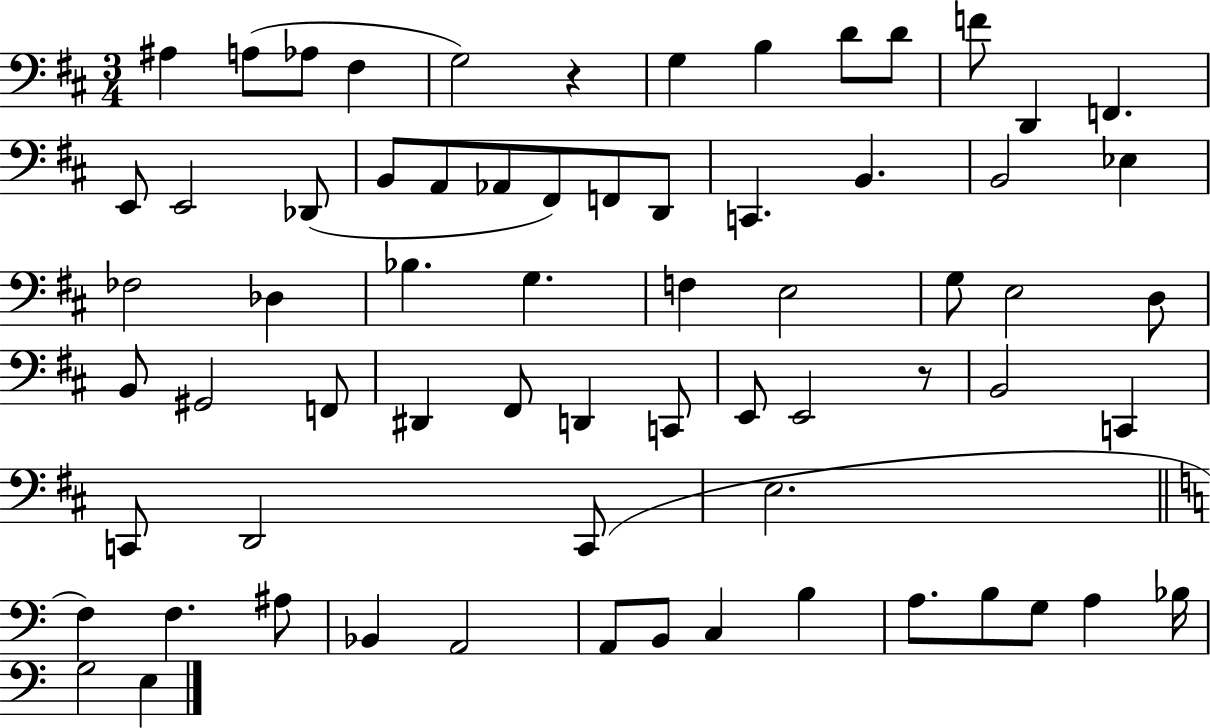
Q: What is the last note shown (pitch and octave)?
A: E3